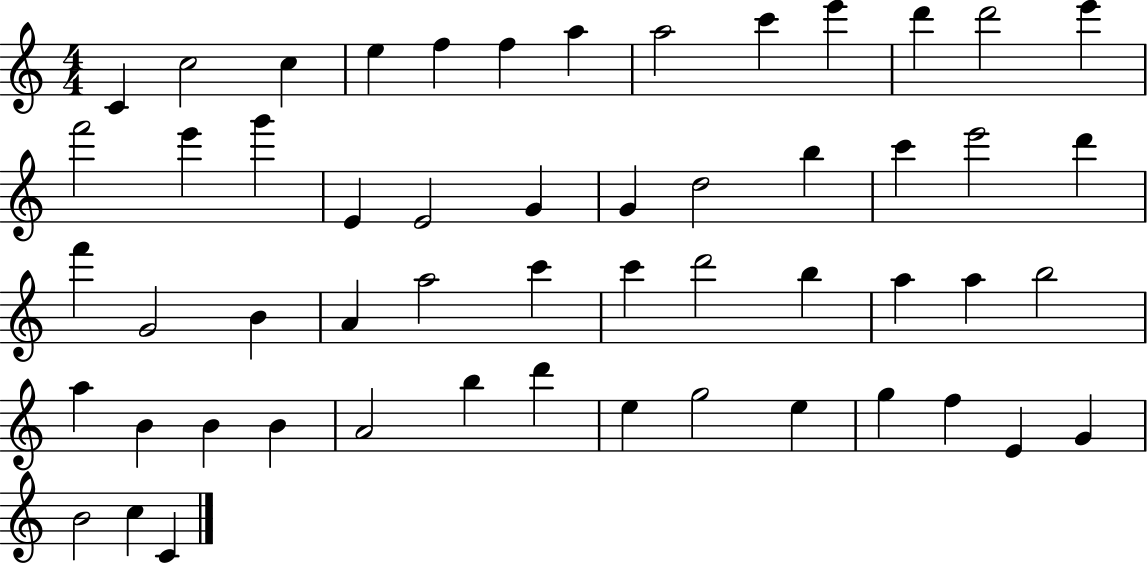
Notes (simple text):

C4/q C5/h C5/q E5/q F5/q F5/q A5/q A5/h C6/q E6/q D6/q D6/h E6/q F6/h E6/q G6/q E4/q E4/h G4/q G4/q D5/h B5/q C6/q E6/h D6/q F6/q G4/h B4/q A4/q A5/h C6/q C6/q D6/h B5/q A5/q A5/q B5/h A5/q B4/q B4/q B4/q A4/h B5/q D6/q E5/q G5/h E5/q G5/q F5/q E4/q G4/q B4/h C5/q C4/q